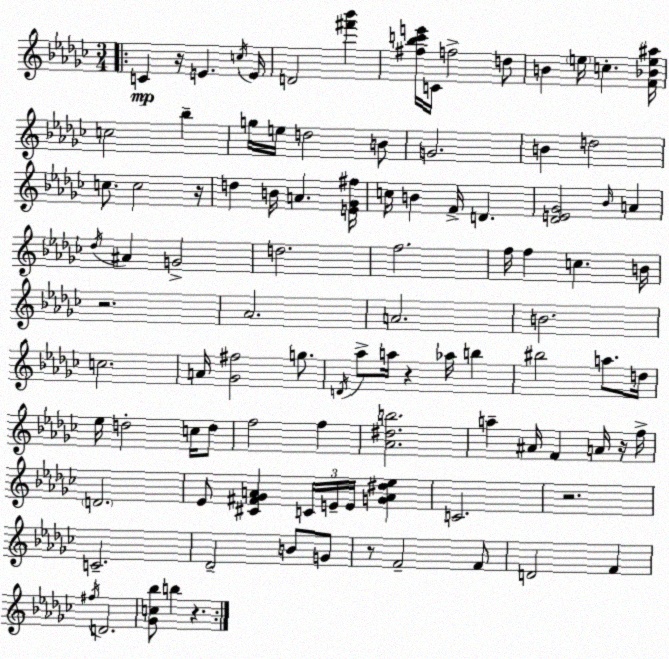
X:1
T:
M:3/4
L:1/8
K:Ebm
|: !mp!=C2 z/2 =E3 {/=c/2} =E/2 | =D4 [^f'b']2 | [^fb=c'=e']/2 =C/2 !accent!=f4 =d | =B2 =e/2 .=c3 [F_B=e^a]/2 |
=c4 !tenuto!b2 | =g/2 =e/2 =d4 =B | =G6 | =B2 =d4 |
=c3/2 =c4 z/2 | =d2 =B/2 =A3 [=EG^f]/2 | =c/2 =B2 !accent!F/2 =D3 | [D=EG]4 {B/2} =A2 |
{/d/2} ^A2 !accent!=G4 | =d6 | f6 | f/2 f2 =c3 =B/2 |
z6 | A6 | =A6 | =B6 |
=c6 | =A/2 [G^f]4 =g3/2 | {/=D/2} !accent!a =a/2 z2 _a/2 =b2 | ^b4 =a3/2 =d/2 |
e/2 .=d4 =c/2 =d | f4 f2 | [A^d=b]6 | !tenuto!=a2 ^A/2 F2 =A/2 z/2 !accent!f/2 |
=D6 | E [^C^FG=A]2 (3=C/2 !tenuto!=E/2 =E/2 [=G=A^d_e]2 | =C6 | z6 |
!tenuto!=C6 | !tenuto!D4 =B =G | z !tenuto!F4 F | =D4 F2 |
{/^f/2} =D6 | [G=cb] =b2 z3 :|